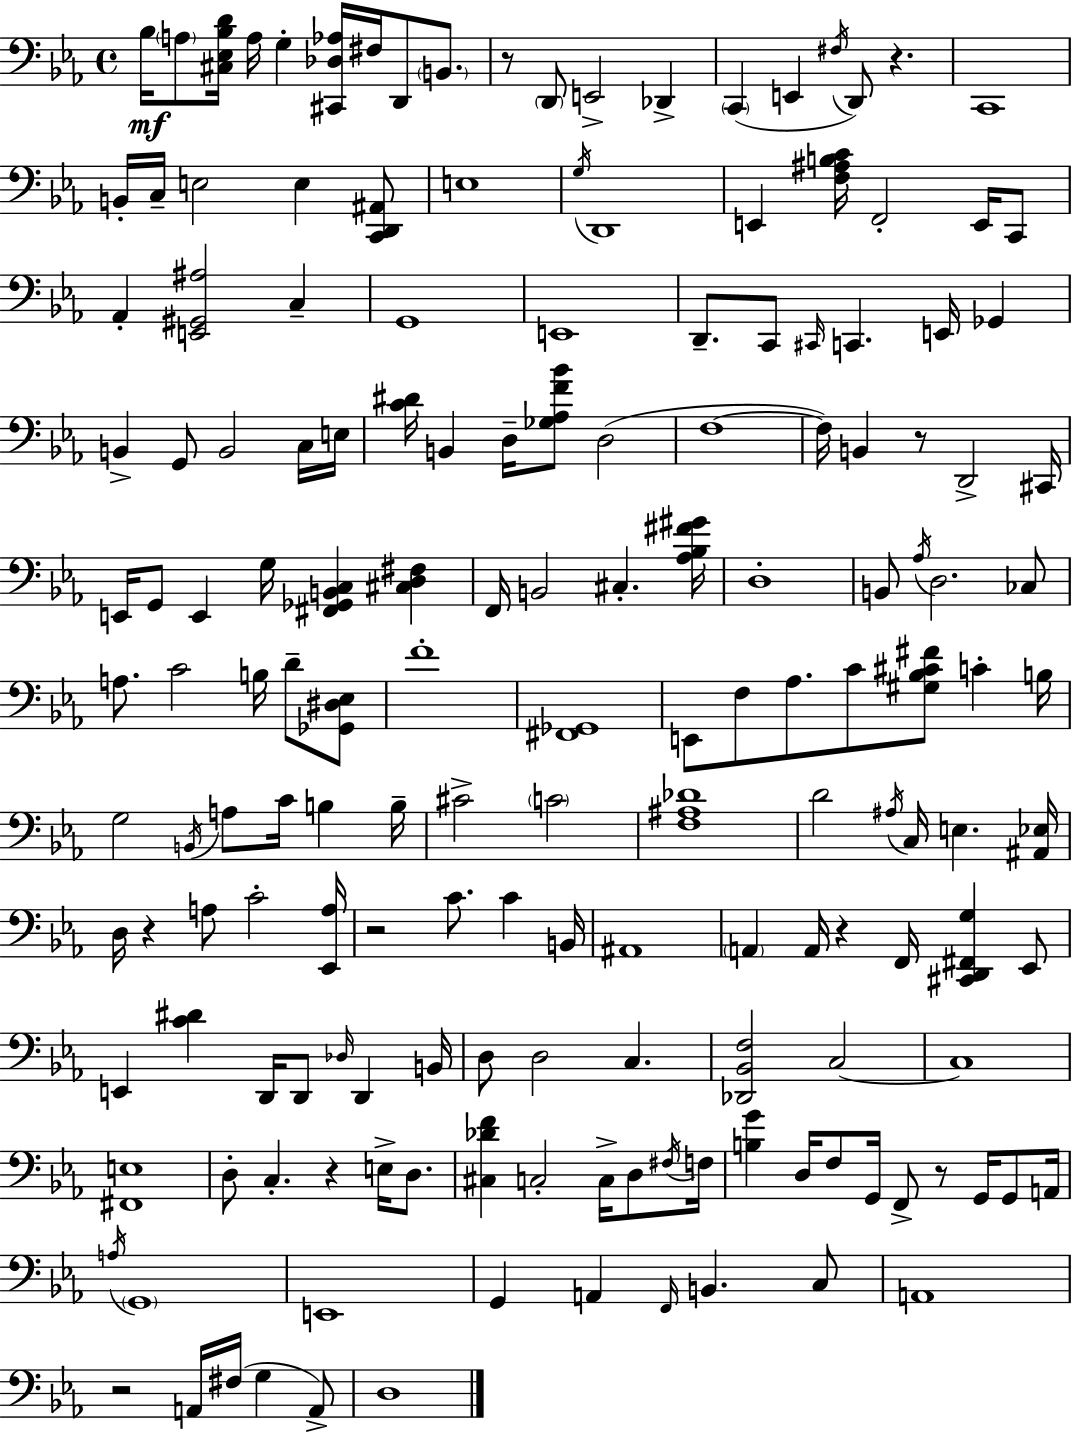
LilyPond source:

{
  \clef bass
  \time 4/4
  \defaultTimeSignature
  \key ees \major
  bes16\mf \parenthesize a8 <cis ees bes d'>16 a16 g4-. <cis, des aes>16 fis16 d,8 \parenthesize b,8. | r8 \parenthesize d,8 e,2-> des,4-> | \parenthesize c,4( e,4 \acciaccatura { fis16 }) d,8 r4. | c,1 | \break b,16-. c16-- e2 e4 <c, d, ais,>8 | e1 | \acciaccatura { g16 } d,1 | e,4 <f ais b c'>16 f,2-. e,16 c,8 | \break aes,4-. <e, gis, ais>2 c4-- | g,1 | e,1 | d,8.-- c,8 \grace { cis,16 } c,4. e,16 ges,4 | \break b,4-> g,8 b,2 c16 e16 | <c' dis'>16 b,4 d16-- <ges aes f' bes'>8 d2( | f1~ | f16) b,4 r8 d,2-> cis,16 | \break e,16 g,8 e,4 g16 <fis, ges, b, c>4 <cis d fis>4 | f,16 b,2 cis4.-. <aes bes fis' gis'>16 | d1-. | b,8 \acciaccatura { aes16 } d2. ces8 | \break a8. c'2 b16 d'8-- <ges, dis ees>8 | f'1-. | <fis, ges,>1 | e,8 f8 aes8. c'8 <gis bes cis' fis'>8 c'4-. b16 | \break g2 \acciaccatura { b,16 } a8 c'16 b4 b16-- | cis'2-> \parenthesize c'2 | <f ais des'>1 | d'2 \acciaccatura { ais16 } c16 e4. <ais, ees>16 | \break d16 r4 a8 c'2-. <ees, a>16 | r2 c'8. c'4 b,16 | ais,1 | \parenthesize a,4 a,16 r4 f,16 <cis, d, fis, g>4 ees,8 | \break e,4 <c' dis'>4 d,16 d,8 \grace { des16 } d,4 b,16 | d8 d2 c4. | <des, bes, f>2 c2~ | c1 | \break <fis, e>1 | d8-. c4.-. r4 e16-> d8. | <cis des' f'>4 c2-. c16-> d8 \acciaccatura { fis16 } f16 | <b g'>4 d16 f8 g,16 f,8-> r8 g,16 g,8 a,16 | \break \acciaccatura { a16 } \parenthesize g,1 | e,1 | g,4 a,4 \grace { f,16 } b,4. c8 | a,1 | \break r2 a,16 fis16( g4 a,8->) | d1 | \bar "|."
}